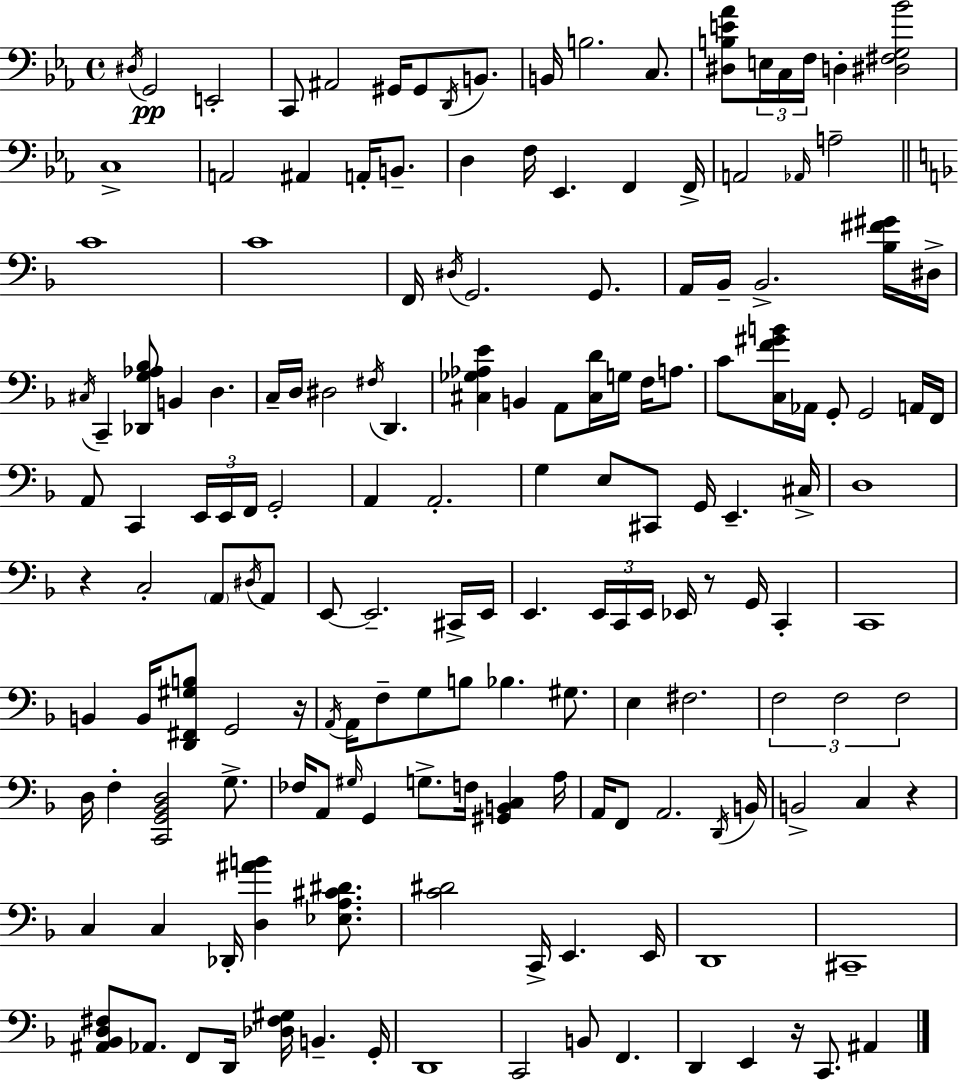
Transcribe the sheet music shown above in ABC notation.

X:1
T:
M:C
L:1/8
K:Eb clef=bass
{/^D,/2} !pp!G,,4 .=E,,4 | C,, ^A,,4 ^G,,/2 ^G,, {/D,,/2} =B,,3/2 | =B,,/2 =B,6 C,3/2 | [^D,=B,=EA] (3=E,/2 C,/2 F,/2 .=D,2 [^D,^F,G,_B]4 |
!accent!C,8 | =A,,4 ^A,,2 .=A,,/2 !tenuto!=B,,3/2 | D,2 F,/2 E,,3 F,,2 !accent!F,,/2 | =A,,4 {_A,,/2} !tenuto!=A,4 ||
K:F clef=bass
C8 | C8 | F,,/2 {/^D,/2} G,,6 G,,3/2 | A,,/2 !tenuto!B,,/2 !accent!B,,6 [B,^F^G]/2 !accent!^D,/2 |
{/^C,/2} !tenuto!=C,,2 [_D,,G,_A,B,] =B,,2 =D,3 | !tenuto!C,/2 D,/2 ^D,4 {/^F,/2} =D,,3 | [^C,_G,_A,E]2 =B,,2 =A,, [^C,D]/2 =G,/2 F,/2 =A,3/2 | C [C,F^G=B]/2 _A,,/2 .=G,, =G,,4 =A,,/2 F,,/2 |
A,, C,,2 (3E,,/2 E,,/2 F,,/2 .G,,4 | A,,2 .A,,6 | G,2 E, ^C,, G,,/2 !tenuto!E,,3 !accent!^C,/2 | D,8 |
z2 .C,4 A,, {/^D,/2} A,, | E,,- !tenuto!E,,6 !accent!^C,,/2 E,,/2 | E,,3 (3E,,/2 C,,/2 E,,/2 _E,,/2 z G,,/2 .C,,2 | C,,8 |
=B,,2 =B,,/2 [D,,^F,,^G,=B,] =G,,4 z/2 | {/A,,/2} A,,/2 !tenuto!F, G, =B, _B,3 ^G,3/2 | E,2 ^F,6 | (3F,4 F,4 F,4 |
D,/2 .F,2 [C,,G,,B,,D,]4 !accent!G,3/2 | _F,/2 A,, {^G,/2} =G,,2 !accent!=G,3/2 =F,/2 [^G,,=B,,C,]2 A,/2 | A,,/2 F,, A,,6 {/D,,/2} =B,,/2 | !accent!=B,,4 C,2 z2 |
C,2 C,2 ._D,,/2 [=D,^A=B]2 [_E,=A,^C^D]3/2 | [C^D]4 !accent!C,,/2 E,,3 E,,/2 | D,,8 | !tenuto!^C,,8 |
[^A,,B,,D,^F,] _A,,3/2 =F,, D,,/2 [_D,^F,^G,]/2 !tenuto!=B,,3 .=G,,/2 | D,,8 | C,,4 =B,, F,,3 | D,,2 E,,2 z/2 C,,3/2 ^A,,2 |]